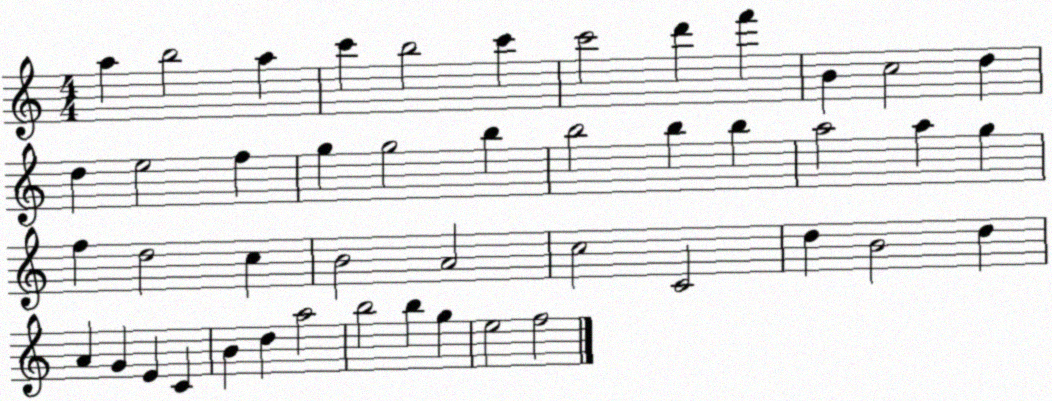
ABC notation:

X:1
T:
M:4/4
L:1/8
K:C
a2 b4 a2 | c'2 b4 c'2 | c'4 d'2 f'2 | B2 c4 d2 |
d2 e4 f2 | g2 g4 b2 | b4 b2 b2 | a4 a2 g2 |
f2 d4 c2 | B4 A4 | c4 C4 | d2 B4 d2 |
A2 G2 E2 C2 | B2 d2 a4 | b4 b2 g2 | e4 f4 |]